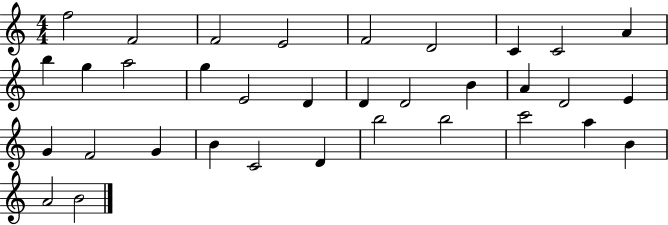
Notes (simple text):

F5/h F4/h F4/h E4/h F4/h D4/h C4/q C4/h A4/q B5/q G5/q A5/h G5/q E4/h D4/q D4/q D4/h B4/q A4/q D4/h E4/q G4/q F4/h G4/q B4/q C4/h D4/q B5/h B5/h C6/h A5/q B4/q A4/h B4/h